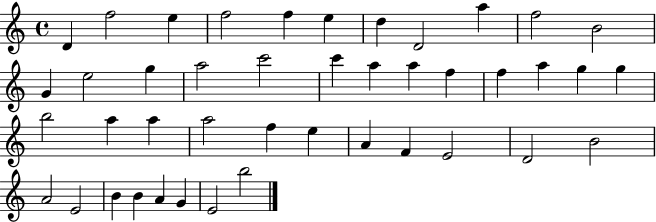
D4/q F5/h E5/q F5/h F5/q E5/q D5/q D4/h A5/q F5/h B4/h G4/q E5/h G5/q A5/h C6/h C6/q A5/q A5/q F5/q F5/q A5/q G5/q G5/q B5/h A5/q A5/q A5/h F5/q E5/q A4/q F4/q E4/h D4/h B4/h A4/h E4/h B4/q B4/q A4/q G4/q E4/h B5/h